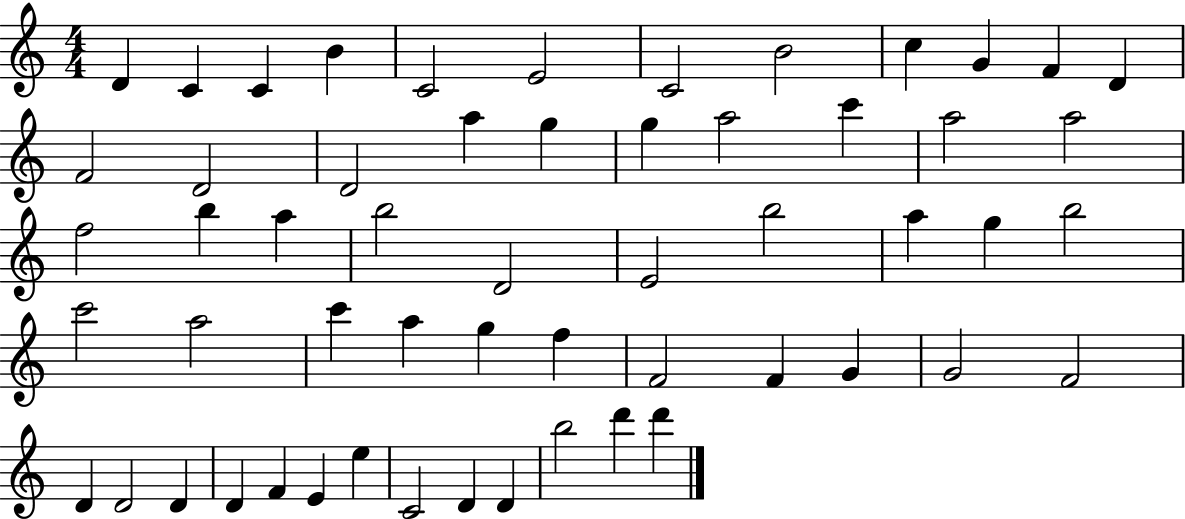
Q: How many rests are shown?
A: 0